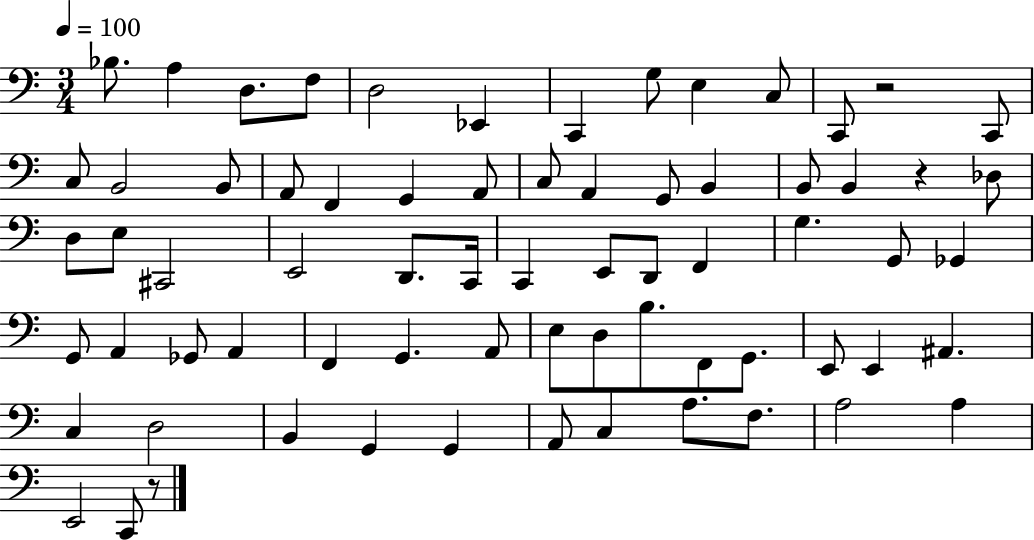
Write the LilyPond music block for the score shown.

{
  \clef bass
  \numericTimeSignature
  \time 3/4
  \key c \major
  \tempo 4 = 100
  bes8. a4 d8. f8 | d2 ees,4 | c,4 g8 e4 c8 | c,8 r2 c,8 | \break c8 b,2 b,8 | a,8 f,4 g,4 a,8 | c8 a,4 g,8 b,4 | b,8 b,4 r4 des8 | \break d8 e8 cis,2 | e,2 d,8. c,16 | c,4 e,8 d,8 f,4 | g4. g,8 ges,4 | \break g,8 a,4 ges,8 a,4 | f,4 g,4. a,8 | e8 d8 b8. f,8 g,8. | e,8 e,4 ais,4. | \break c4 d2 | b,4 g,4 g,4 | a,8 c4 a8. f8. | a2 a4 | \break e,2 c,8 r8 | \bar "|."
}